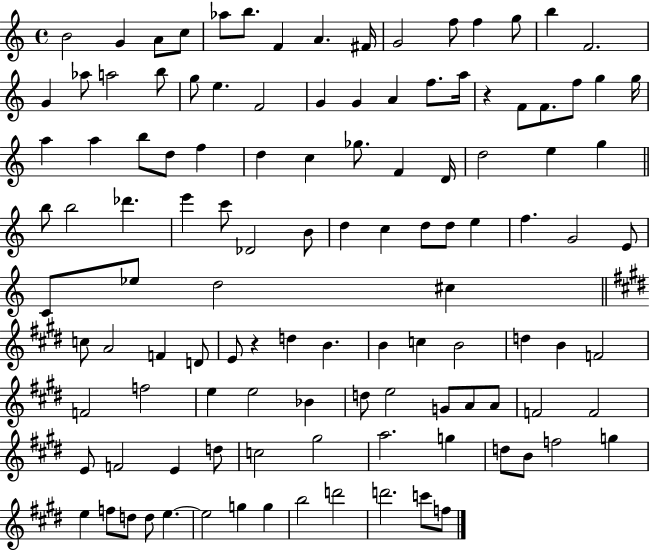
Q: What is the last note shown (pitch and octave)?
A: F5